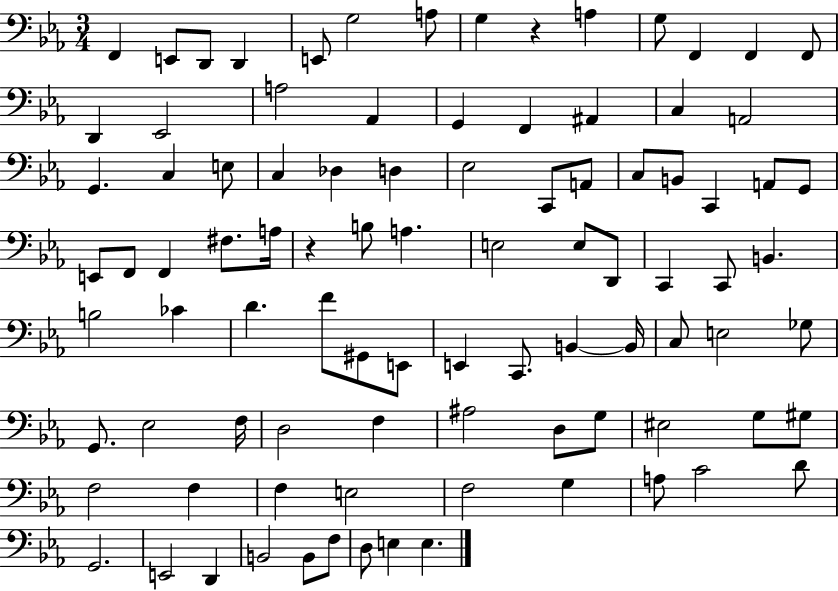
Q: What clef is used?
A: bass